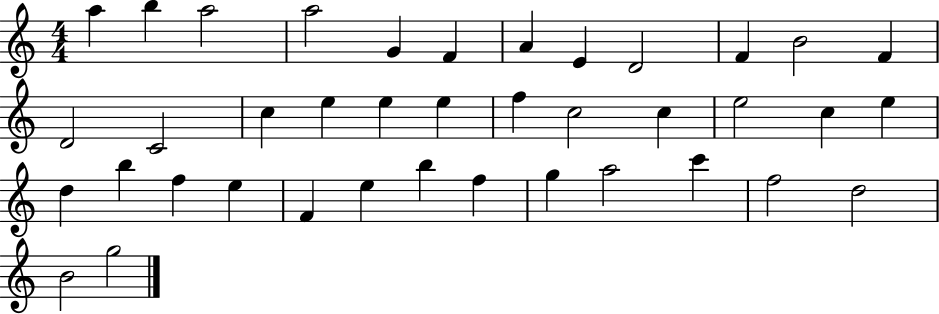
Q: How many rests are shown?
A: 0